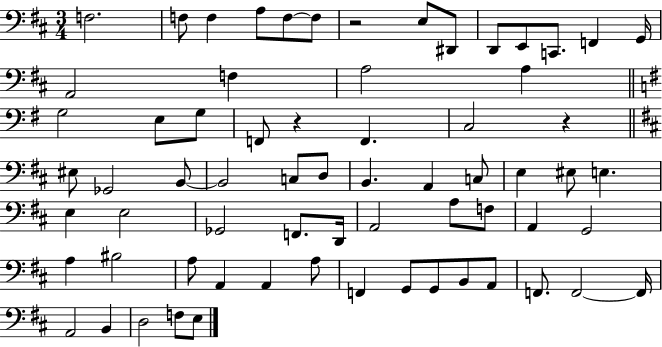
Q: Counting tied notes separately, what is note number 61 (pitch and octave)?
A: B2